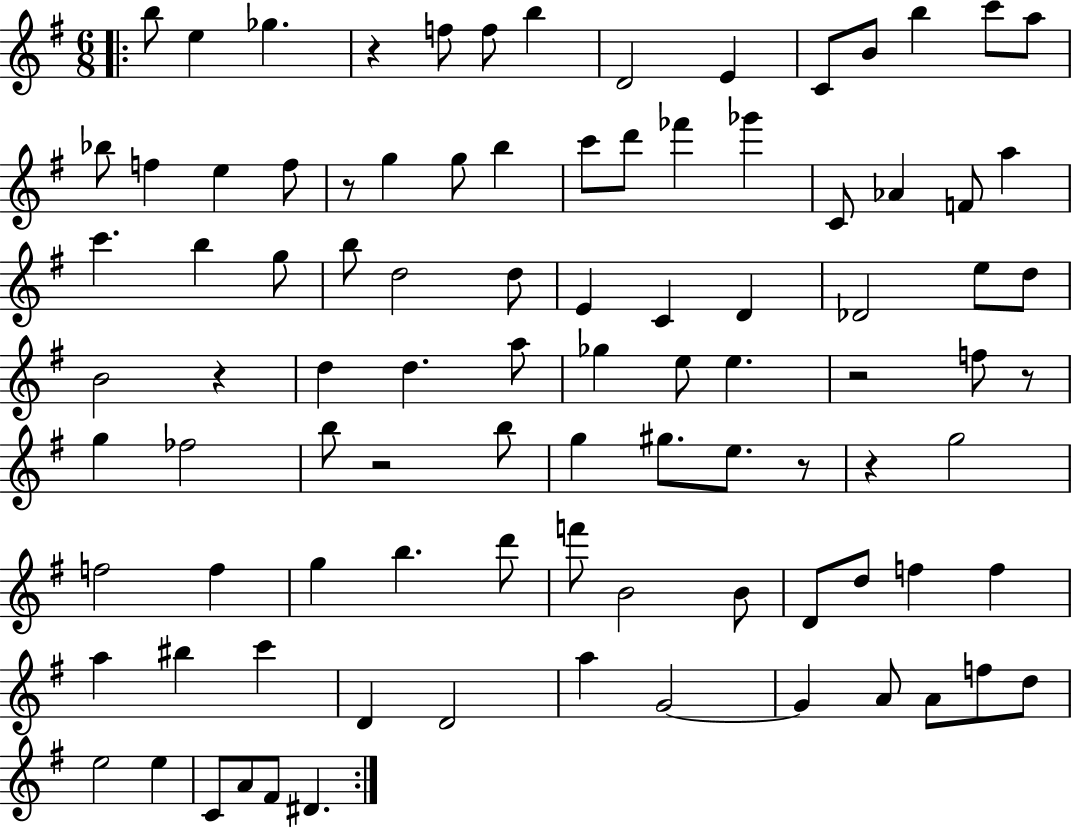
{
  \clef treble
  \numericTimeSignature
  \time 6/8
  \key g \major
  \repeat volta 2 { \bar ".|:" b''8 e''4 ges''4. | r4 f''8 f''8 b''4 | d'2 e'4 | c'8 b'8 b''4 c'''8 a''8 | \break bes''8 f''4 e''4 f''8 | r8 g''4 g''8 b''4 | c'''8 d'''8 fes'''4 ges'''4 | c'8 aes'4 f'8 a''4 | \break c'''4. b''4 g''8 | b''8 d''2 d''8 | e'4 c'4 d'4 | des'2 e''8 d''8 | \break b'2 r4 | d''4 d''4. a''8 | ges''4 e''8 e''4. | r2 f''8 r8 | \break g''4 fes''2 | b''8 r2 b''8 | g''4 gis''8. e''8. r8 | r4 g''2 | \break f''2 f''4 | g''4 b''4. d'''8 | f'''8 b'2 b'8 | d'8 d''8 f''4 f''4 | \break a''4 bis''4 c'''4 | d'4 d'2 | a''4 g'2~ | g'4 a'8 a'8 f''8 d''8 | \break e''2 e''4 | c'8 a'8 fis'8 dis'4. | }
}